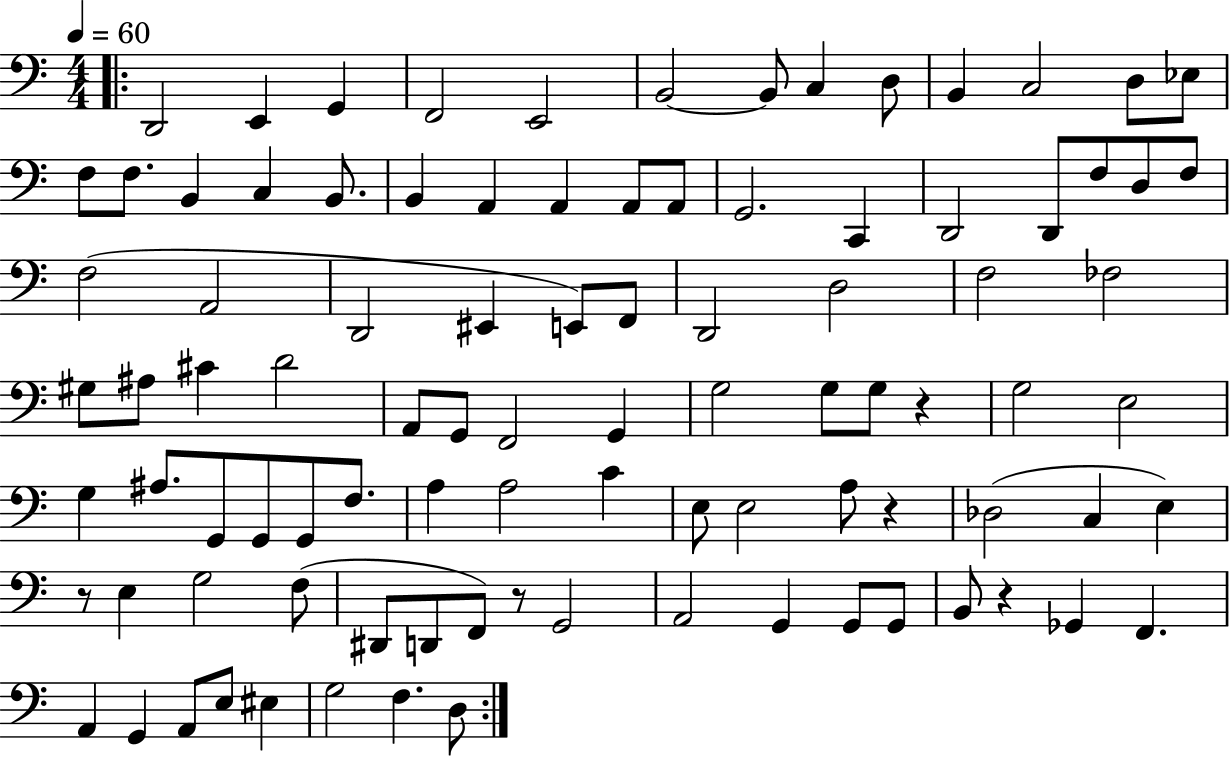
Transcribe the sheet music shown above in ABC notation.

X:1
T:
M:4/4
L:1/8
Q:1/4=60
K:C clef=bass
|: D,,4 E,,2 G,,2 | F,,4 E,,4 | B,,4- B,, C,2 D, | B,,2 C,4 D, _E, |
F, F,3/2 B,,2 C,2 B,,3/2 | B,,2 A,,2 A,,2 A,, A,, | G,,6 C,,2 | D,,4 D,, F, D, F, |
(F,4 A,,4 | D,,4 ^E,,2 =E,,) F,, | D,,4 D,4 | F,4 _F,4 |
^G, ^A, ^C2 D4 | A,, G,, F,,4 G,,2 | G,4 G, G, z2 | G,4 E,4 |
G,2 ^A,3/2 G,, G,, G,, F,3/2 | A,2 A,4 C2 | E, E,4 A, z2 | (_D,4 C,2 E,2) |
z E,2 G,4 (F, | ^D,, =D,, F,,) z G,,4 | A,,4 G,,2 G,, G,, | B,, z2 _G,,2 F,,3 |
A,,2 G,,2 A,, E, ^E,2 | G,4 F,3 D, :|